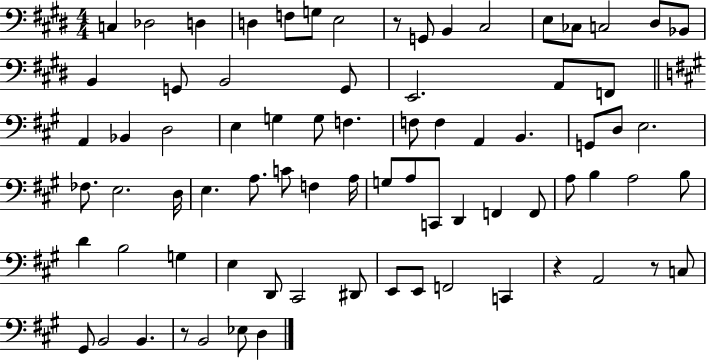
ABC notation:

X:1
T:
M:4/4
L:1/8
K:E clef=bass
=C,2 _D,4 =D,2 | =D,2 =F, =G, E,4 | z =G,, B,,2 C,4 | E, _C, =C,4 D, _B,, |
B,,2 =G,, B,,4 =G,, | E,,6 A,, =F,, ||
K:A clef=bass
A,,2 _B,,2 D,4 | E,2 =G,2 =G, =F,3 | =F, =F,2 A,,2 B,,3 | =G,, D, E,6 |
_F,3/2 E,6 D,/2 | E,3 A,3/2 =C =F,2 A,/2 | =G, A, =C,, D,,2 =F,,2 =F,, | A, B,2 A,4 B, |
D2 B,4 =G,2 | E,2 D,, C,,4 ^D,, | E,, E,, =F,,4 =C,,2 | z2 A,,4 z =C, |
G,, B,,4 B,,3 | z B,,4 _E, D,2 |]